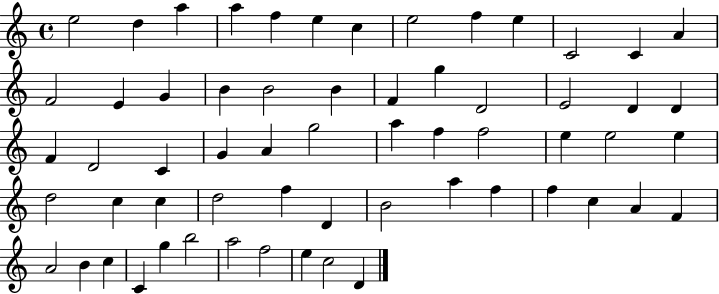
{
  \clef treble
  \time 4/4
  \defaultTimeSignature
  \key c \major
  e''2 d''4 a''4 | a''4 f''4 e''4 c''4 | e''2 f''4 e''4 | c'2 c'4 a'4 | \break f'2 e'4 g'4 | b'4 b'2 b'4 | f'4 g''4 d'2 | e'2 d'4 d'4 | \break f'4 d'2 c'4 | g'4 a'4 g''2 | a''4 f''4 f''2 | e''4 e''2 e''4 | \break d''2 c''4 c''4 | d''2 f''4 d'4 | b'2 a''4 f''4 | f''4 c''4 a'4 f'4 | \break a'2 b'4 c''4 | c'4 g''4 b''2 | a''2 f''2 | e''4 c''2 d'4 | \break \bar "|."
}